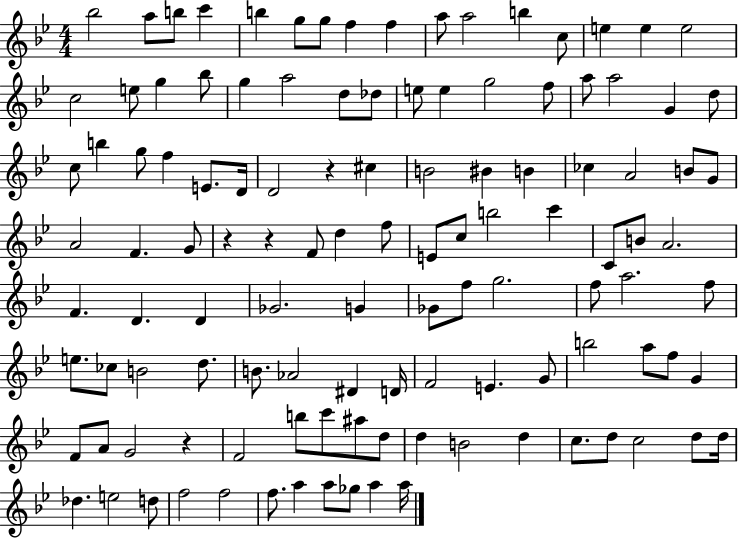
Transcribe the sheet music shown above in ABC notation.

X:1
T:
M:4/4
L:1/8
K:Bb
b4 a =b c'2 | =b2 g g f2 f2 | a a4 =b2 c | =e2 =e2 =e4 |
c4 =e g2 b | g2 a4 d _d | =e =e2 g4 f | a a4 G2 d |
c =b2 g f2 =E3/2 D/2 | D4 z2 ^c2 | =B4 ^B2 =B2 | _c2 A4 =B G |
A4 F3 G | z2 z2 F d2 f | =E c =b4 c'2 | C =B A6 |
F3 D3 D2 | _G6 =G2 | _G f =g6 | f a6 f |
=e3/2 _c =B4 d3/2 | =B3/2 _A4 ^D2 =D/2 | F4 =E3 G | =b4 a f G2 |
F A G4 z2 | F4 =b c' ^a d | d2 =B4 d2 | c3/2 d c4 d d/2 |
_d3 =e4 =d | f4 f4 | f3/2 a2 a _g a2 a/2 |]